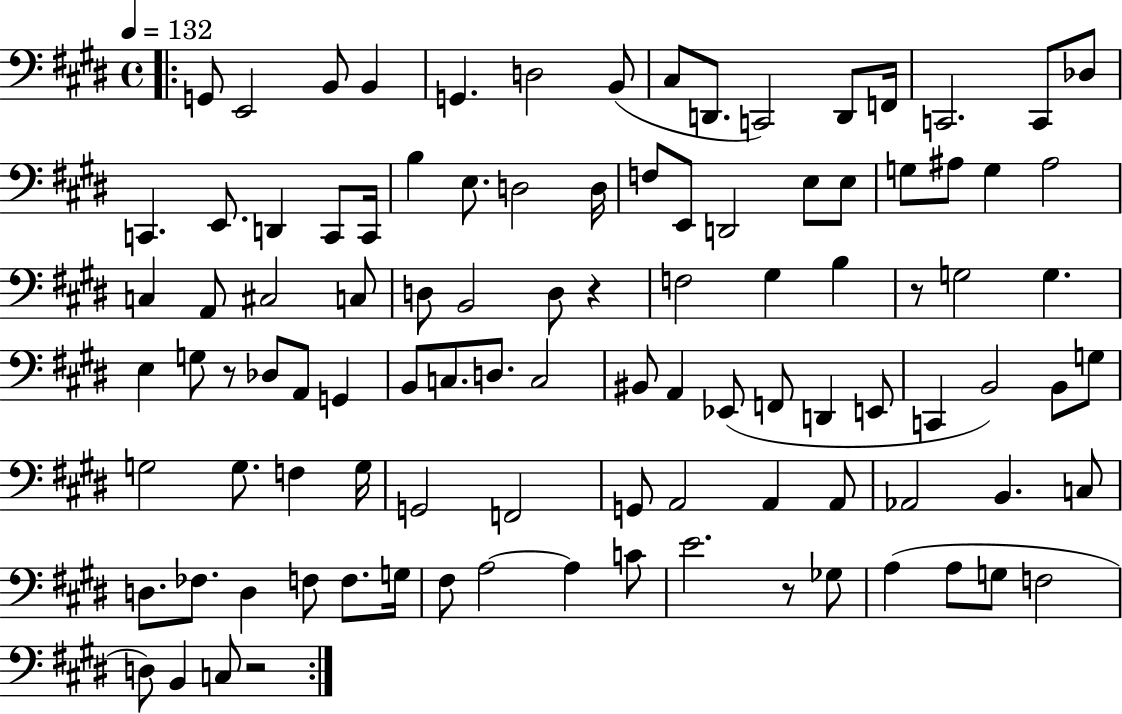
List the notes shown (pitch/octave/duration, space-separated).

G2/e E2/h B2/e B2/q G2/q. D3/h B2/e C#3/e D2/e. C2/h D2/e F2/s C2/h. C2/e Db3/e C2/q. E2/e. D2/q C2/e C2/s B3/q E3/e. D3/h D3/s F3/e E2/e D2/h E3/e E3/e G3/e A#3/e G3/q A#3/h C3/q A2/e C#3/h C3/e D3/e B2/h D3/e R/q F3/h G#3/q B3/q R/e G3/h G3/q. E3/q G3/e R/e Db3/e A2/e G2/q B2/e C3/e. D3/e. C3/h B#2/e A2/q Eb2/e F2/e D2/q E2/e C2/q B2/h B2/e G3/e G3/h G3/e. F3/q G3/s G2/h F2/h G2/e A2/h A2/q A2/e Ab2/h B2/q. C3/e D3/e. Fb3/e. D3/q F3/e F3/e. G3/s F#3/e A3/h A3/q C4/e E4/h. R/e Gb3/e A3/q A3/e G3/e F3/h D3/e B2/q C3/e R/h